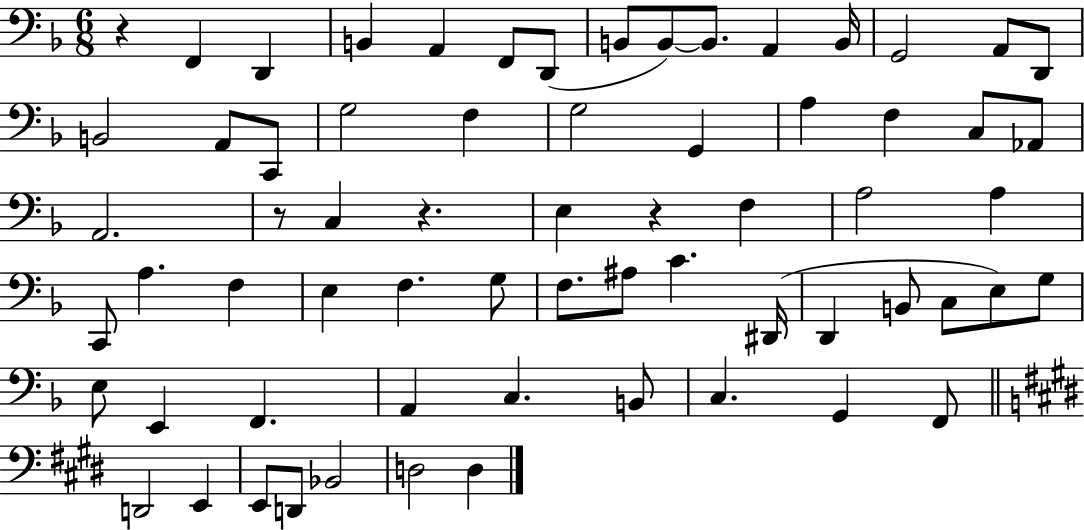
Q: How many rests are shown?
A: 4